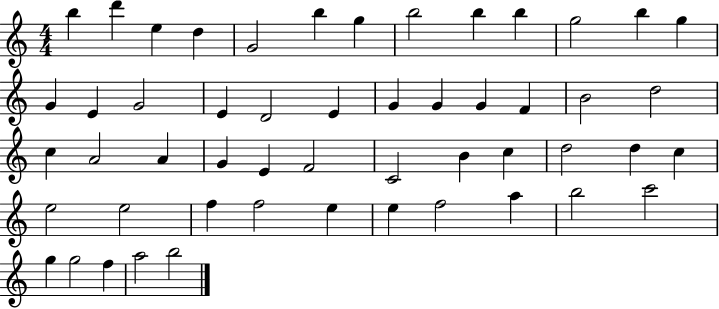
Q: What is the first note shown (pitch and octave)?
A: B5